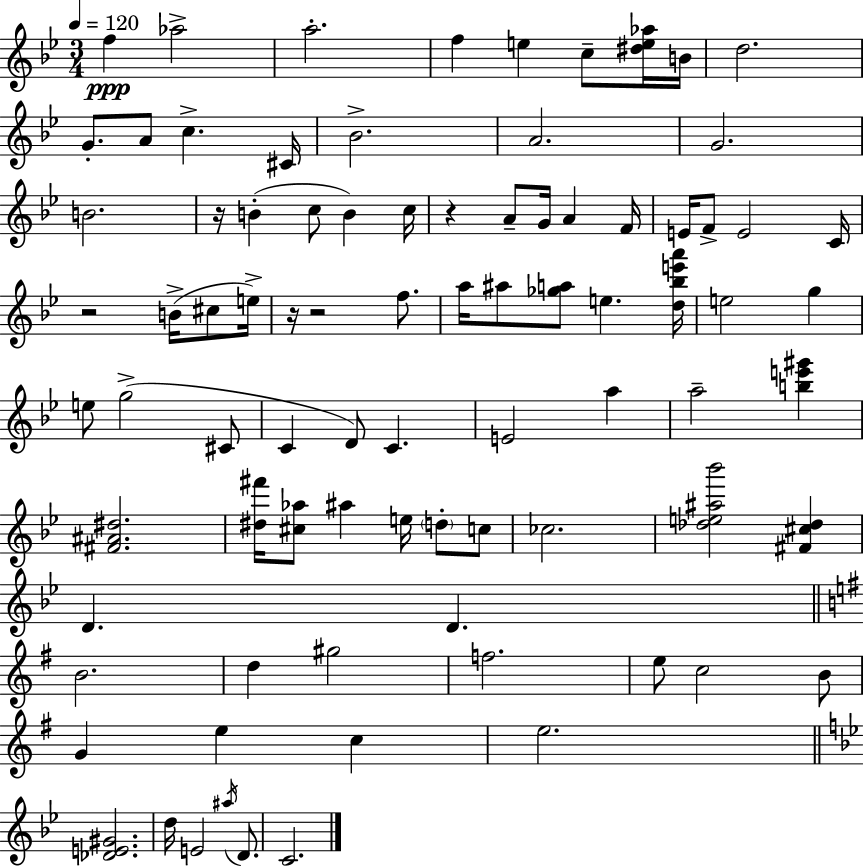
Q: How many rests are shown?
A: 5